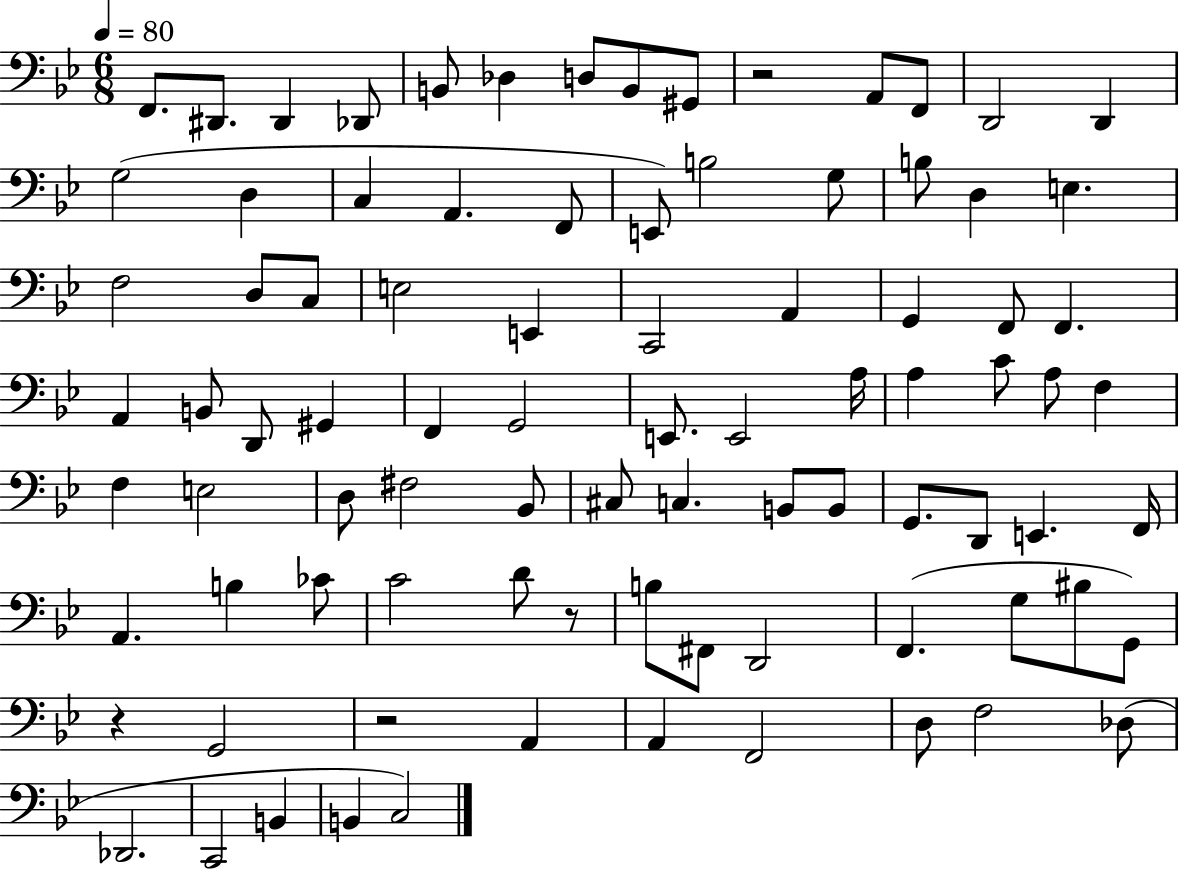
{
  \clef bass
  \numericTimeSignature
  \time 6/8
  \key bes \major
  \tempo 4 = 80
  f,8. dis,8. dis,4 des,8 | b,8 des4 d8 b,8 gis,8 | r2 a,8 f,8 | d,2 d,4 | \break g2( d4 | c4 a,4. f,8 | e,8) b2 g8 | b8 d4 e4. | \break f2 d8 c8 | e2 e,4 | c,2 a,4 | g,4 f,8 f,4. | \break a,4 b,8 d,8 gis,4 | f,4 g,2 | e,8. e,2 a16 | a4 c'8 a8 f4 | \break f4 e2 | d8 fis2 bes,8 | cis8 c4. b,8 b,8 | g,8. d,8 e,4. f,16 | \break a,4. b4 ces'8 | c'2 d'8 r8 | b8 fis,8 d,2 | f,4.( g8 bis8 g,8) | \break r4 g,2 | r2 a,4 | a,4 f,2 | d8 f2 des8( | \break des,2. | c,2 b,4 | b,4 c2) | \bar "|."
}